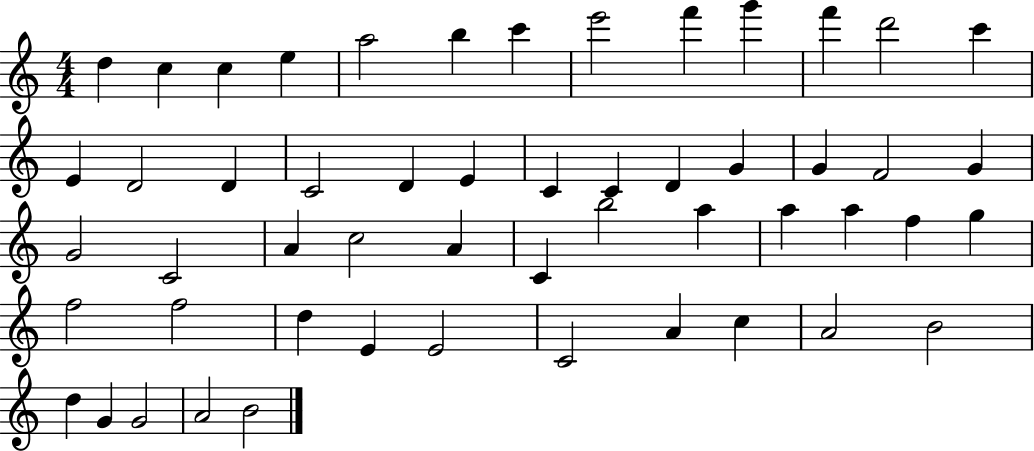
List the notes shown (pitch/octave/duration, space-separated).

D5/q C5/q C5/q E5/q A5/h B5/q C6/q E6/h F6/q G6/q F6/q D6/h C6/q E4/q D4/h D4/q C4/h D4/q E4/q C4/q C4/q D4/q G4/q G4/q F4/h G4/q G4/h C4/h A4/q C5/h A4/q C4/q B5/h A5/q A5/q A5/q F5/q G5/q F5/h F5/h D5/q E4/q E4/h C4/h A4/q C5/q A4/h B4/h D5/q G4/q G4/h A4/h B4/h